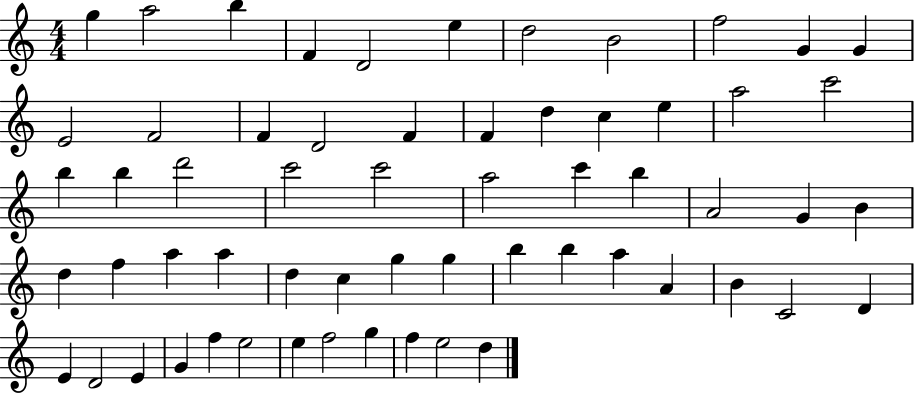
{
  \clef treble
  \numericTimeSignature
  \time 4/4
  \key c \major
  g''4 a''2 b''4 | f'4 d'2 e''4 | d''2 b'2 | f''2 g'4 g'4 | \break e'2 f'2 | f'4 d'2 f'4 | f'4 d''4 c''4 e''4 | a''2 c'''2 | \break b''4 b''4 d'''2 | c'''2 c'''2 | a''2 c'''4 b''4 | a'2 g'4 b'4 | \break d''4 f''4 a''4 a''4 | d''4 c''4 g''4 g''4 | b''4 b''4 a''4 a'4 | b'4 c'2 d'4 | \break e'4 d'2 e'4 | g'4 f''4 e''2 | e''4 f''2 g''4 | f''4 e''2 d''4 | \break \bar "|."
}